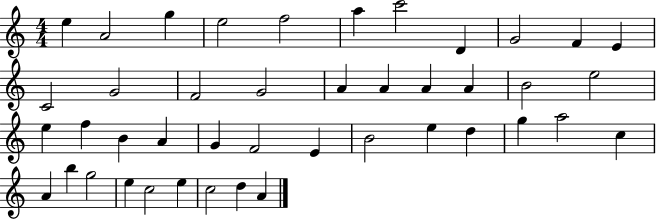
E5/q A4/h G5/q E5/h F5/h A5/q C6/h D4/q G4/h F4/q E4/q C4/h G4/h F4/h G4/h A4/q A4/q A4/q A4/q B4/h E5/h E5/q F5/q B4/q A4/q G4/q F4/h E4/q B4/h E5/q D5/q G5/q A5/h C5/q A4/q B5/q G5/h E5/q C5/h E5/q C5/h D5/q A4/q